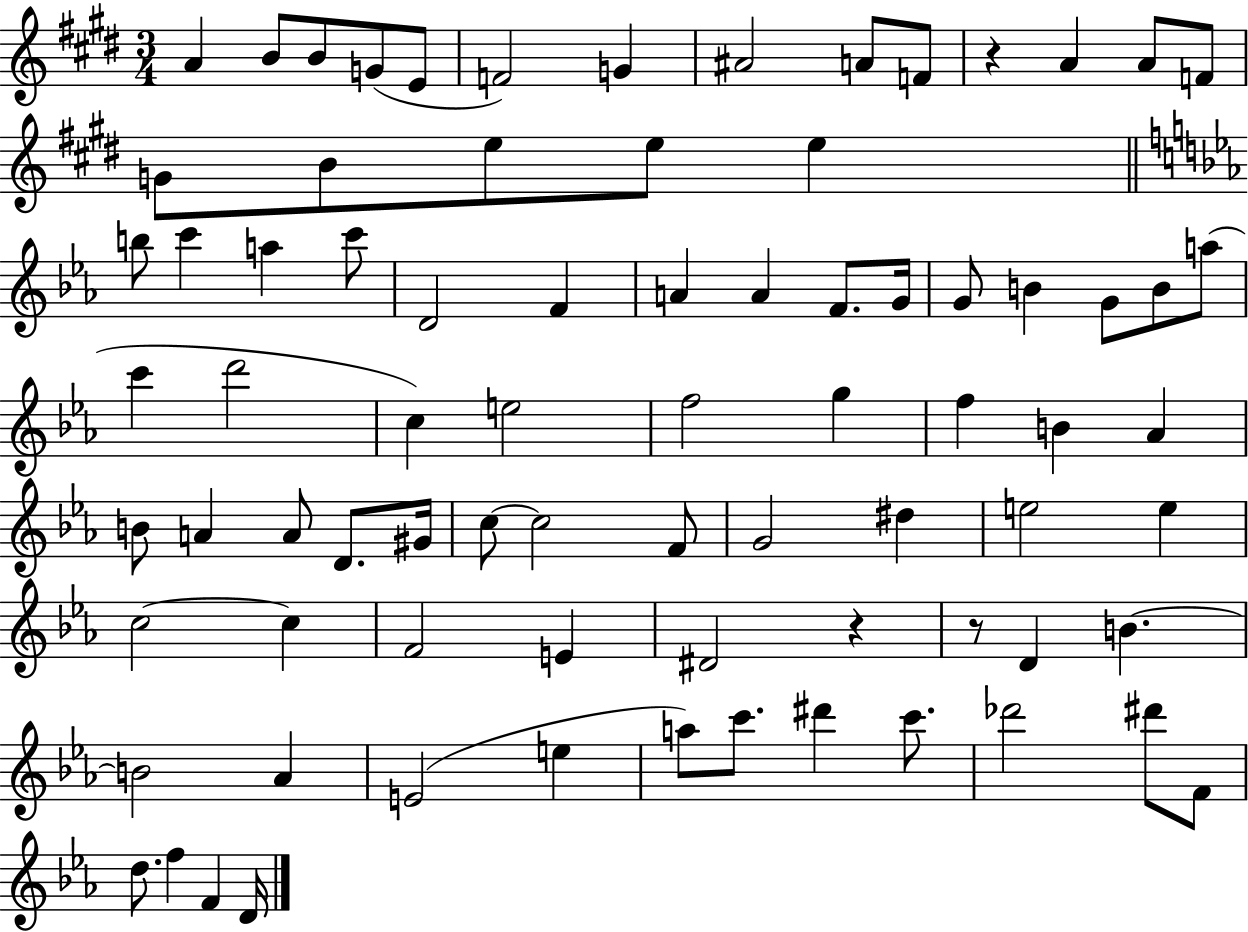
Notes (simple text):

A4/q B4/e B4/e G4/e E4/e F4/h G4/q A#4/h A4/e F4/e R/q A4/q A4/e F4/e G4/e B4/e E5/e E5/e E5/q B5/e C6/q A5/q C6/e D4/h F4/q A4/q A4/q F4/e. G4/s G4/e B4/q G4/e B4/e A5/e C6/q D6/h C5/q E5/h F5/h G5/q F5/q B4/q Ab4/q B4/e A4/q A4/e D4/e. G#4/s C5/e C5/h F4/e G4/h D#5/q E5/h E5/q C5/h C5/q F4/h E4/q D#4/h R/q R/e D4/q B4/q. B4/h Ab4/q E4/h E5/q A5/e C6/e. D#6/q C6/e. Db6/h D#6/e F4/e D5/e. F5/q F4/q D4/s